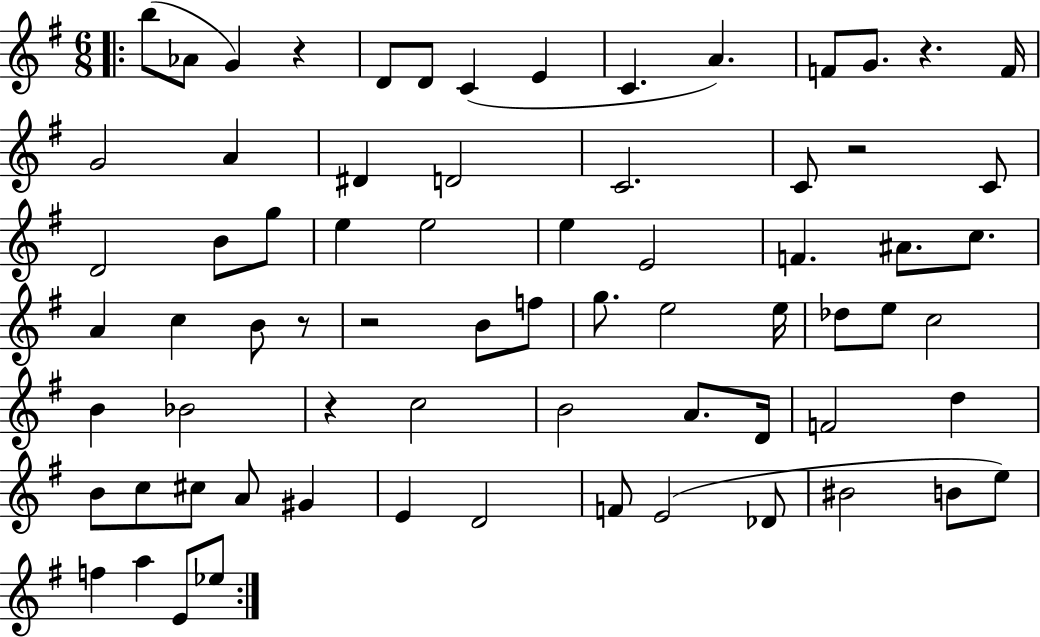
X:1
T:
M:6/8
L:1/8
K:G
|: (b _A G2) z2 | D D (C2 E2 | C3 A3) | =F G3/2 z3 =F/2 |
G4 A2 | ^D2 =D4 | C6 | C z4 C |
D4 B g | e2 e4 | e2 E4 | =F3 ^A3/2 c3/2 |
A2 c2 B z | z4 B =f | g3/2 e4 e/2 | _d e c4 |
B2 _B4 | z2 c4 | B4 A3/2 D/2 | =F4 d2 |
B c ^c A ^G2 | E2 D4 | =F (E4 _D | ^B4 =B e) |
=f2 a2 E _e :|